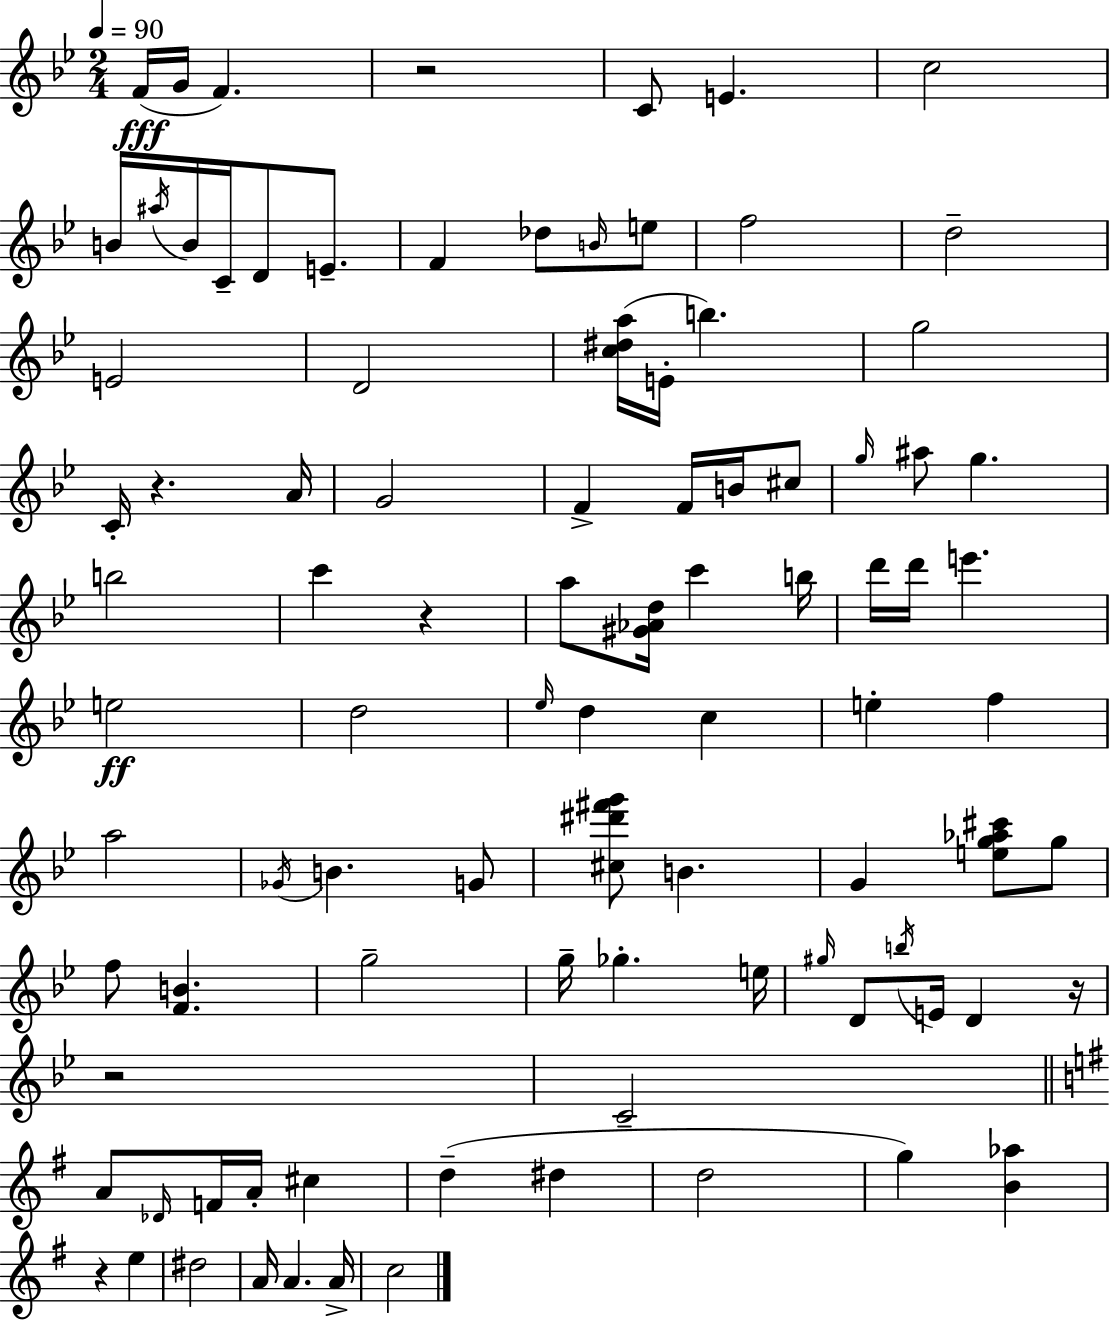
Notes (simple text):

F4/s G4/s F4/q. R/h C4/e E4/q. C5/h B4/s {A#5/s} B4/s C4/s D4/e E4/e. F4/q Db5/e {B4/s} E5/e F5/h D5/h E4/h D4/h [C5,D#5,A5]/s E4/s B5/q. G5/h C4/s R/q. A4/s G4/h F4/q F4/s B4/s C#5/e {G5/s} A#5/e G5/q. B5/h C6/q R/q A5/e [G#4,Ab4,D5]/s C6/q B5/s D6/s D6/s E6/q. E5/h D5/h {Eb5/s} D5/q C5/q E5/q F5/q A5/h {Gb4/s} B4/q. G4/e [C#5,D#6,F#6,G6]/e B4/q. G4/q [E5,G5,Ab5,C#6]/e G5/e F5/e [F4,B4]/q. G5/h G5/s Gb5/q. E5/s {G#5/s} D4/e {B5/s} E4/s D4/q R/s R/h C4/h A4/e {Db4/s} F4/s A4/s C#5/q D5/q D#5/q D5/h G5/q [B4,Ab5]/q R/q E5/q D#5/h A4/s A4/q. A4/s C5/h